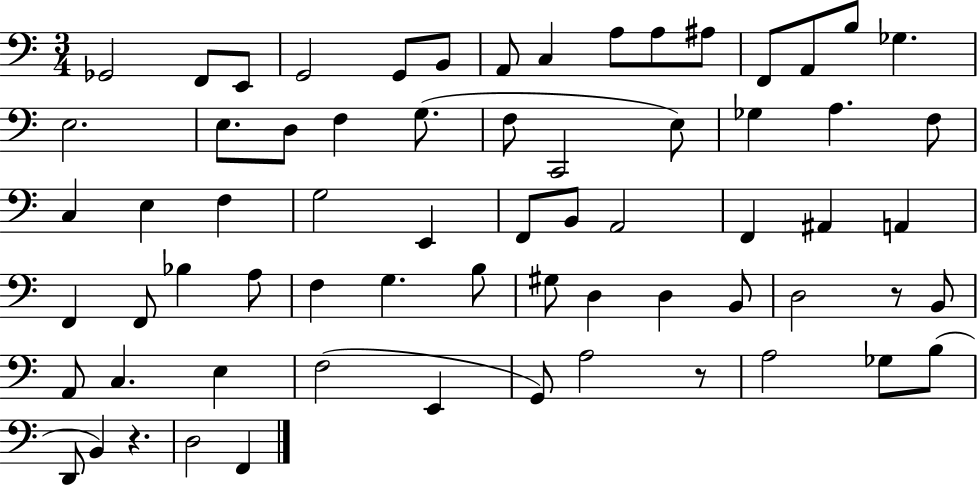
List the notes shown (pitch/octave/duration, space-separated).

Gb2/h F2/e E2/e G2/h G2/e B2/e A2/e C3/q A3/e A3/e A#3/e F2/e A2/e B3/e Gb3/q. E3/h. E3/e. D3/e F3/q G3/e. F3/e C2/h E3/e Gb3/q A3/q. F3/e C3/q E3/q F3/q G3/h E2/q F2/e B2/e A2/h F2/q A#2/q A2/q F2/q F2/e Bb3/q A3/e F3/q G3/q. B3/e G#3/e D3/q D3/q B2/e D3/h R/e B2/e A2/e C3/q. E3/q F3/h E2/q G2/e A3/h R/e A3/h Gb3/e B3/e D2/e B2/q R/q. D3/h F2/q